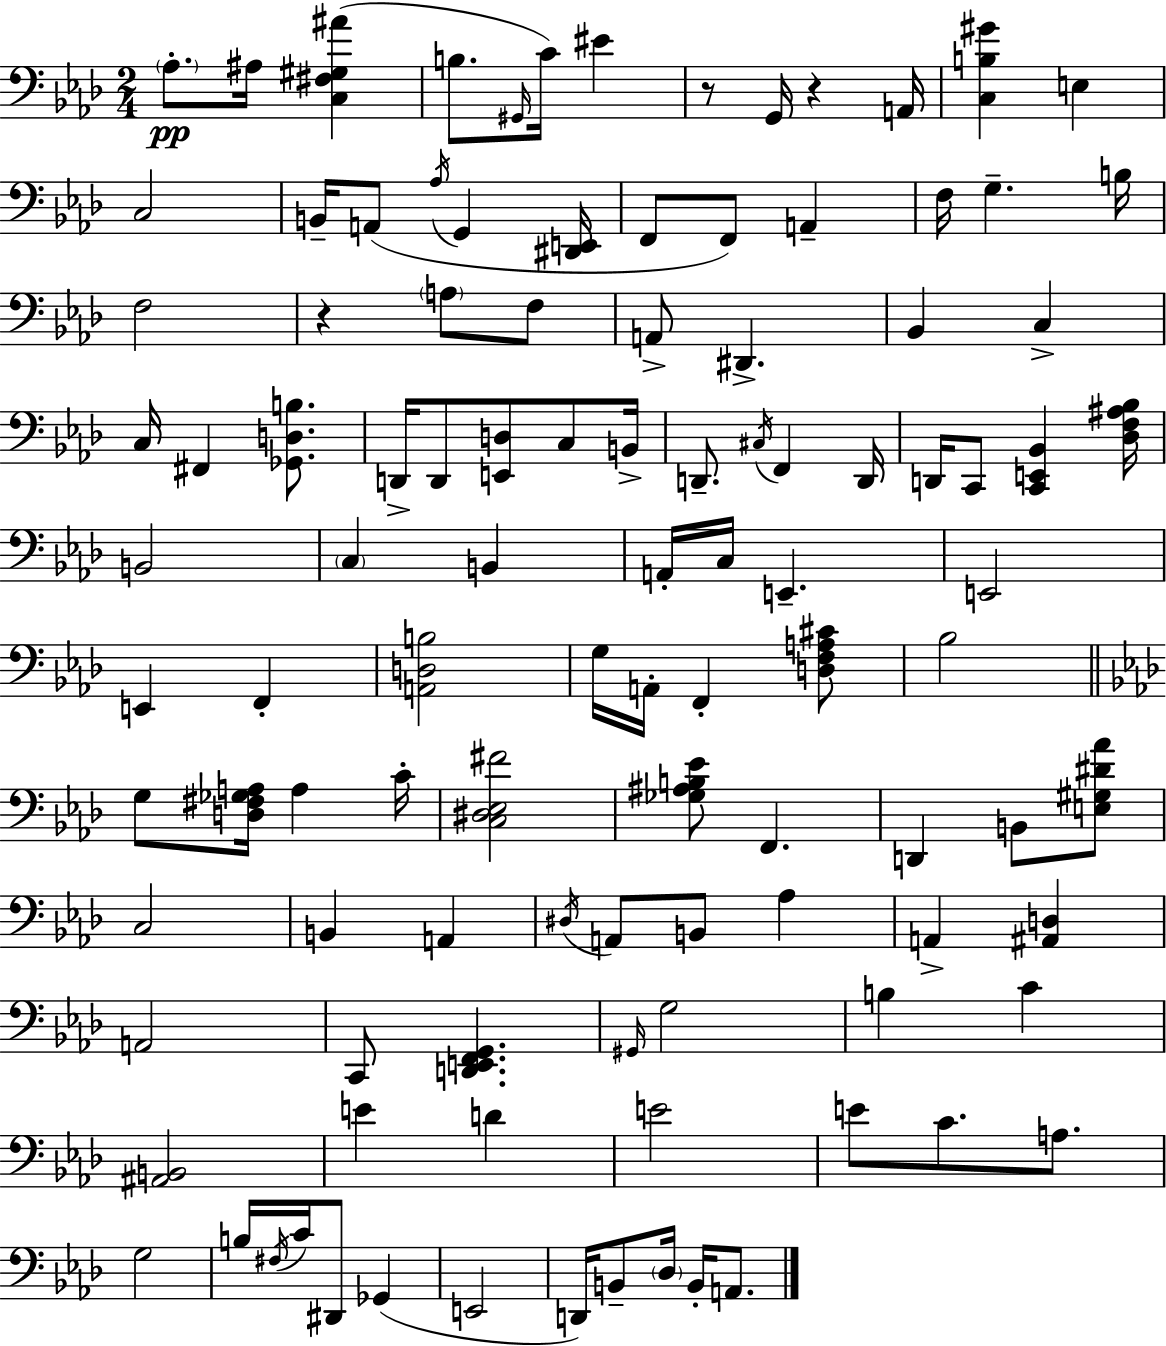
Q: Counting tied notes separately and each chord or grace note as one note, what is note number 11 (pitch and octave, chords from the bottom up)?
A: E3